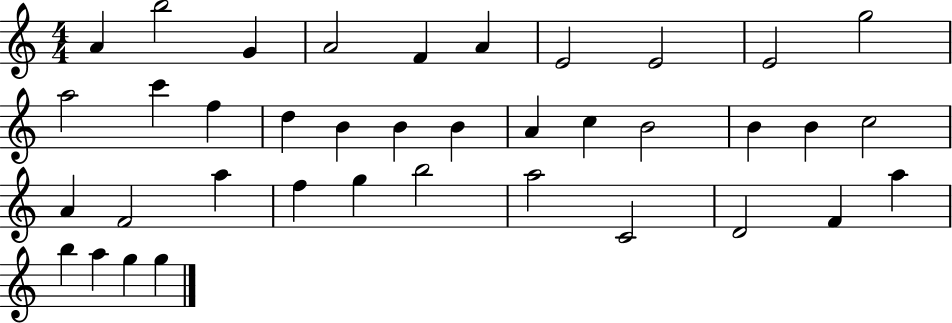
A4/q B5/h G4/q A4/h F4/q A4/q E4/h E4/h E4/h G5/h A5/h C6/q F5/q D5/q B4/q B4/q B4/q A4/q C5/q B4/h B4/q B4/q C5/h A4/q F4/h A5/q F5/q G5/q B5/h A5/h C4/h D4/h F4/q A5/q B5/q A5/q G5/q G5/q